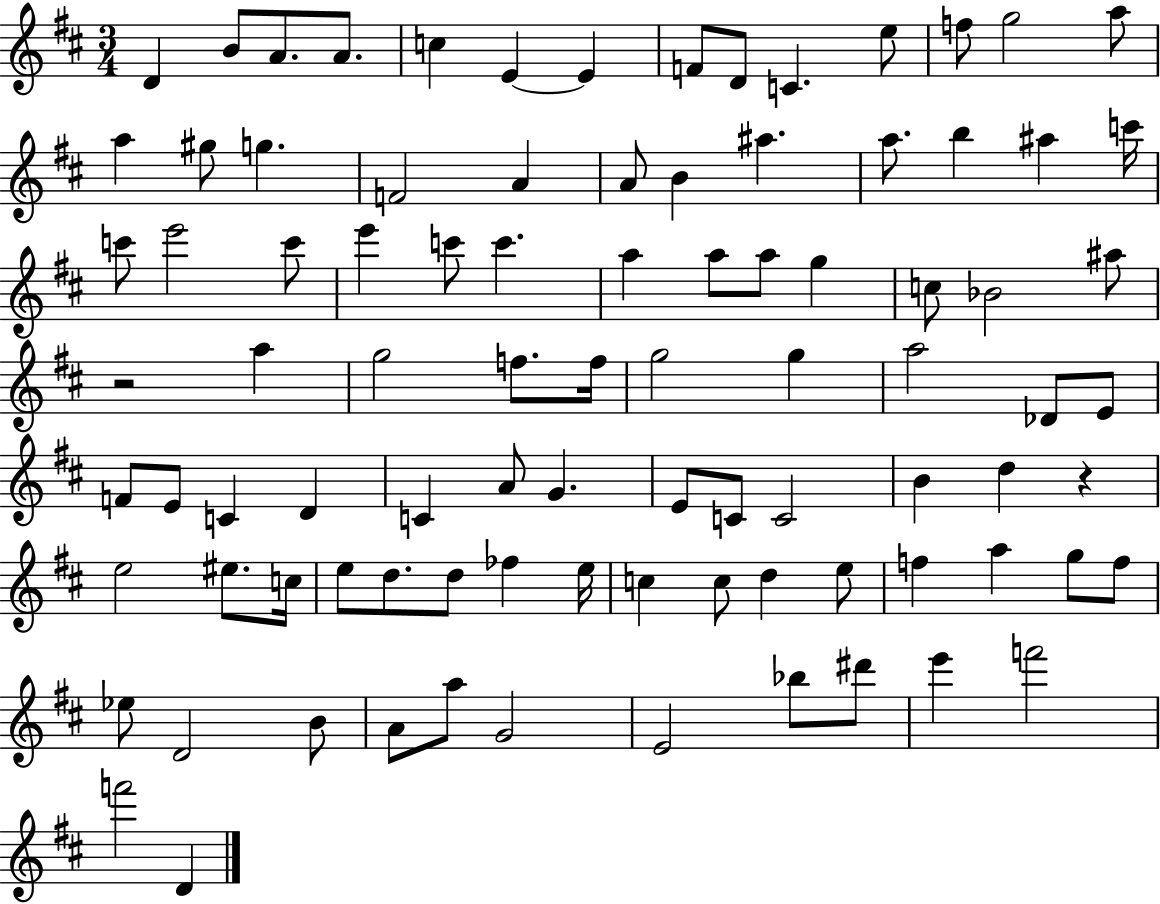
{
  \clef treble
  \numericTimeSignature
  \time 3/4
  \key d \major
  d'4 b'8 a'8. a'8. | c''4 e'4~ e'4 | f'8 d'8 c'4. e''8 | f''8 g''2 a''8 | \break a''4 gis''8 g''4. | f'2 a'4 | a'8 b'4 ais''4. | a''8. b''4 ais''4 c'''16 | \break c'''8 e'''2 c'''8 | e'''4 c'''8 c'''4. | a''4 a''8 a''8 g''4 | c''8 bes'2 ais''8 | \break r2 a''4 | g''2 f''8. f''16 | g''2 g''4 | a''2 des'8 e'8 | \break f'8 e'8 c'4 d'4 | c'4 a'8 g'4. | e'8 c'8 c'2 | b'4 d''4 r4 | \break e''2 eis''8. c''16 | e''8 d''8. d''8 fes''4 e''16 | c''4 c''8 d''4 e''8 | f''4 a''4 g''8 f''8 | \break ees''8 d'2 b'8 | a'8 a''8 g'2 | e'2 bes''8 dis'''8 | e'''4 f'''2 | \break f'''2 d'4 | \bar "|."
}